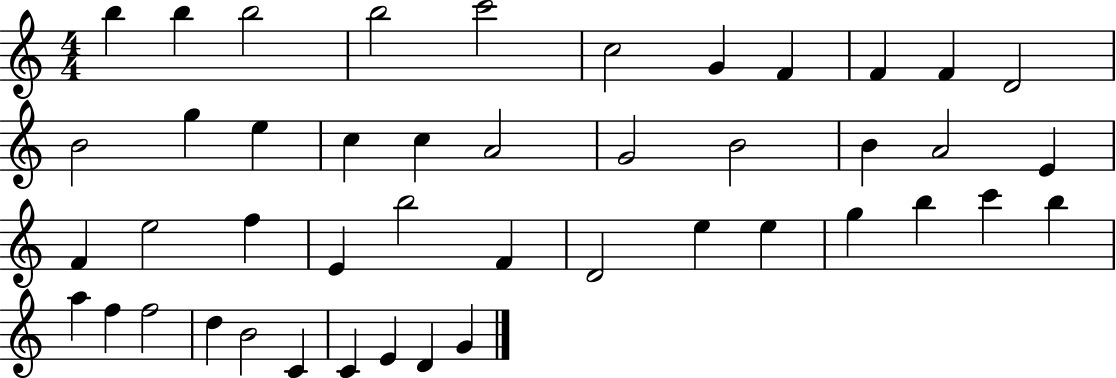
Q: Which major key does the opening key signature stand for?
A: C major